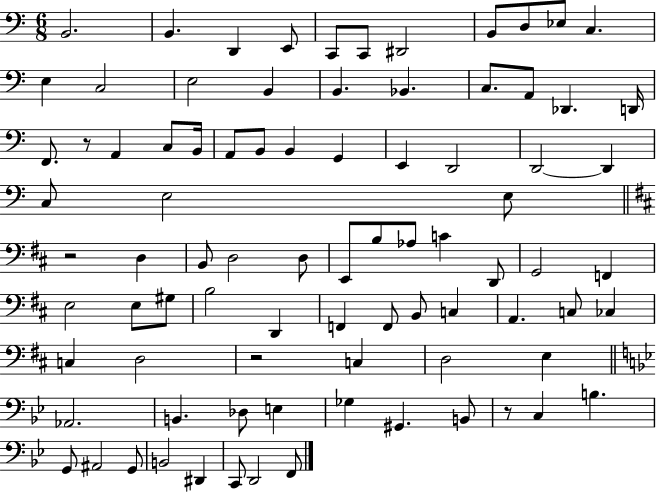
{
  \clef bass
  \numericTimeSignature
  \time 6/8
  \key c \major
  b,2. | b,4. d,4 e,8 | c,8 c,8 dis,2 | b,8 d8 ees8 c4. | \break e4 c2 | e2 b,4 | b,4. bes,4. | c8. a,8 des,4. d,16 | \break f,8. r8 a,4 c8 b,16 | a,8 b,8 b,4 g,4 | e,4 d,2 | d,2~ d,4 | \break c8 e2 e8 | \bar "||" \break \key d \major r2 d4 | b,8 d2 d8 | e,8 b8 aes8 c'4 d,8 | g,2 f,4 | \break e2 e8 gis8 | b2 d,4 | f,4 f,8 b,8 c4 | a,4. c8 ces4 | \break c4 d2 | r2 c4 | d2 e4 | \bar "||" \break \key g \minor aes,2. | b,4. des8 e4 | ges4 gis,4. b,8 | r8 c4 b4. | \break g,8 ais,2 g,8 | b,2 dis,4 | c,8 d,2 f,8 | \bar "|."
}